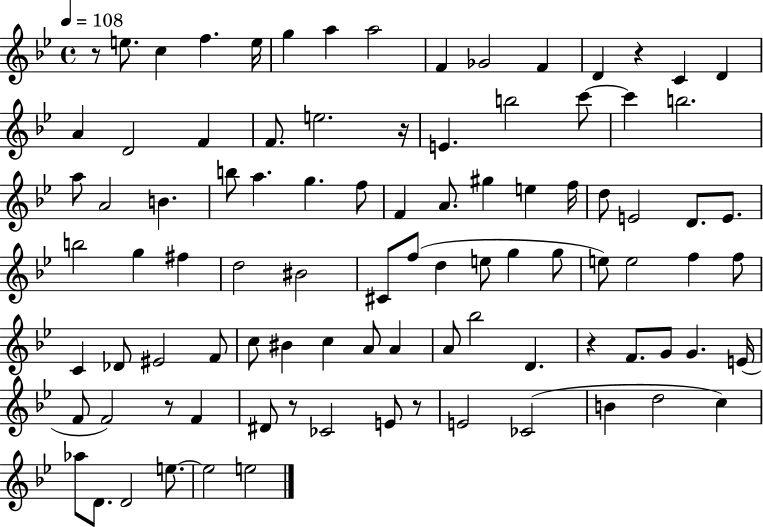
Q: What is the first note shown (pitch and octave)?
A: E5